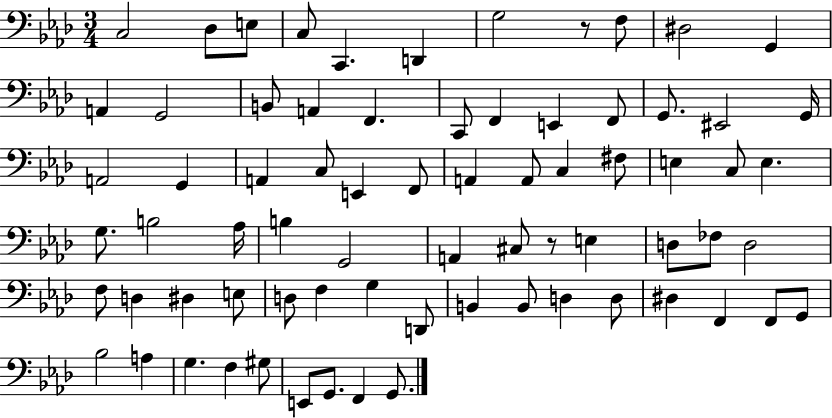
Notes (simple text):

C3/h Db3/e E3/e C3/e C2/q. D2/q G3/h R/e F3/e D#3/h G2/q A2/q G2/h B2/e A2/q F2/q. C2/e F2/q E2/q F2/e G2/e. E#2/h G2/s A2/h G2/q A2/q C3/e E2/q F2/e A2/q A2/e C3/q F#3/e E3/q C3/e E3/q. G3/e. B3/h Ab3/s B3/q G2/h A2/q C#3/e R/e E3/q D3/e Fb3/e D3/h F3/e D3/q D#3/q E3/e D3/e F3/q G3/q D2/e B2/q B2/e D3/q D3/e D#3/q F2/q F2/e G2/e Bb3/h A3/q G3/q. F3/q G#3/e E2/e G2/e. F2/q G2/e.